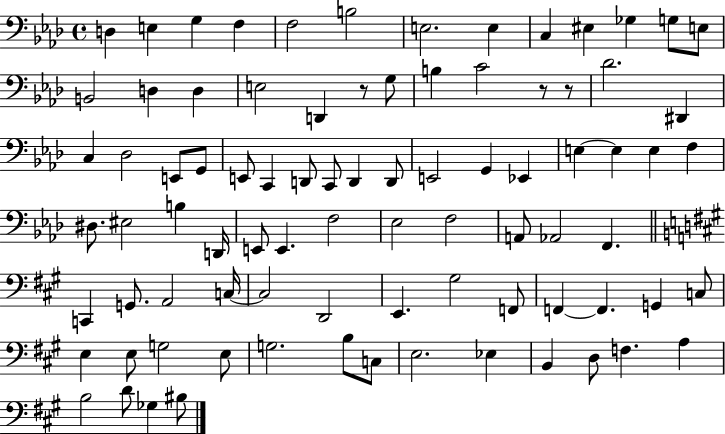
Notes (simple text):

D3/q E3/q G3/q F3/q F3/h B3/h E3/h. E3/q C3/q E#3/q Gb3/q G3/e E3/e B2/h D3/q D3/q E3/h D2/q R/e G3/e B3/q C4/h R/e R/e Db4/h. D#2/q C3/q Db3/h E2/e G2/e E2/e C2/q D2/e C2/e D2/q D2/e E2/h G2/q Eb2/q E3/q E3/q E3/q F3/q D#3/e. E#3/h B3/q D2/s E2/e E2/q. F3/h Eb3/h F3/h A2/e Ab2/h F2/q. C2/q G2/e. A2/h C3/s C3/h D2/h E2/q. G#3/h F2/e F2/q F2/q. G2/q C3/e E3/q E3/e G3/h E3/e G3/h. B3/e C3/e E3/h. Eb3/q B2/q D3/e F3/q. A3/q B3/h D4/e Gb3/q B#3/e